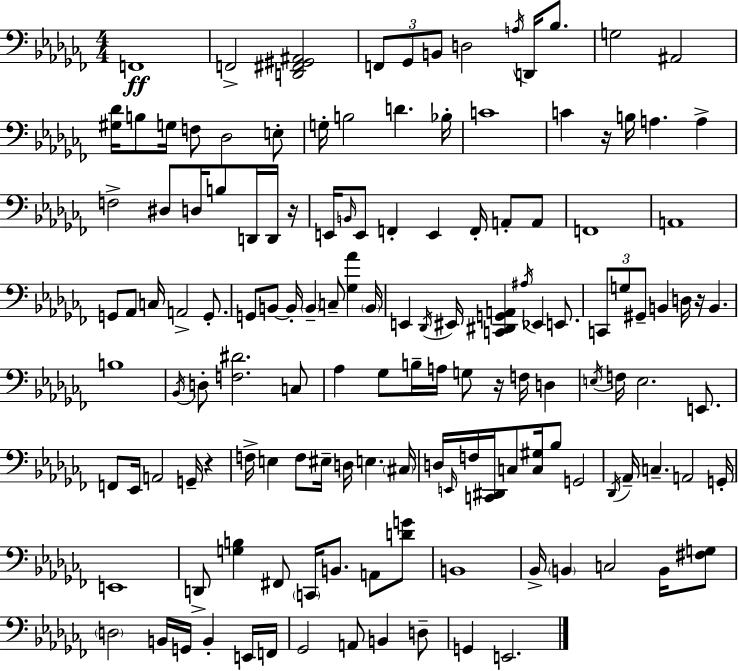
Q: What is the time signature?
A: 4/4